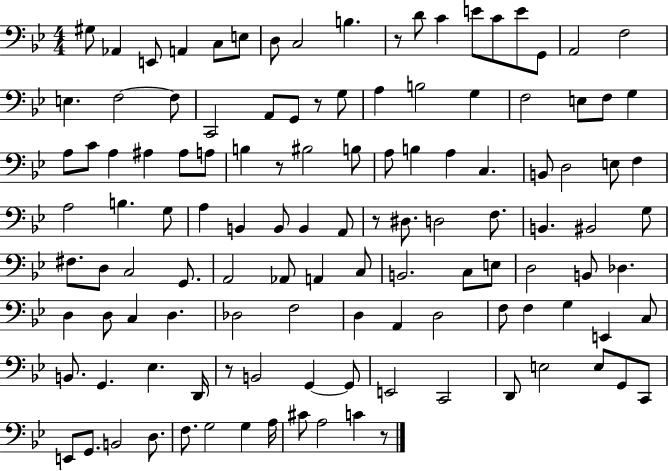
{
  \clef bass
  \numericTimeSignature
  \time 4/4
  \key bes \major
  gis8 aes,4 e,8 a,4 c8 e8 | d8 c2 b4. | r8 d'8 c'4 e'8 c'8 e'8 g,8 | a,2 f2 | \break e4. f2~ f8 | c,2 a,8 g,8 r8 g8 | a4 b2 g4 | f2 e8 f8 g4 | \break a8 c'8 a4 ais4 ais8 a8 | b4 r8 bis2 b8 | a8 b4 a4 c4. | b,8 d2 e8 f4 | \break a2 b4. g8 | a4 b,4 b,8 b,4 a,8 | r8 dis8. d2 f8. | b,4. bis,2 g8 | \break fis8. d8 c2 g,8. | a,2 aes,8 a,4 c8 | b,2. c8 e8 | d2 b,8 des4. | \break d4 d8 c4 d4. | des2 f2 | d4 a,4 d2 | f8 f4 g4 e,4 c8 | \break b,8. g,4. ees4. d,16 | r8 b,2 g,4~ g,8 | e,2 c,2 | d,8 e2 e8 g,8 c,8 | \break e,8 g,8. b,2 d8. | f8. g2 g4 a16 | cis'8 a2 c'4 r8 | \bar "|."
}